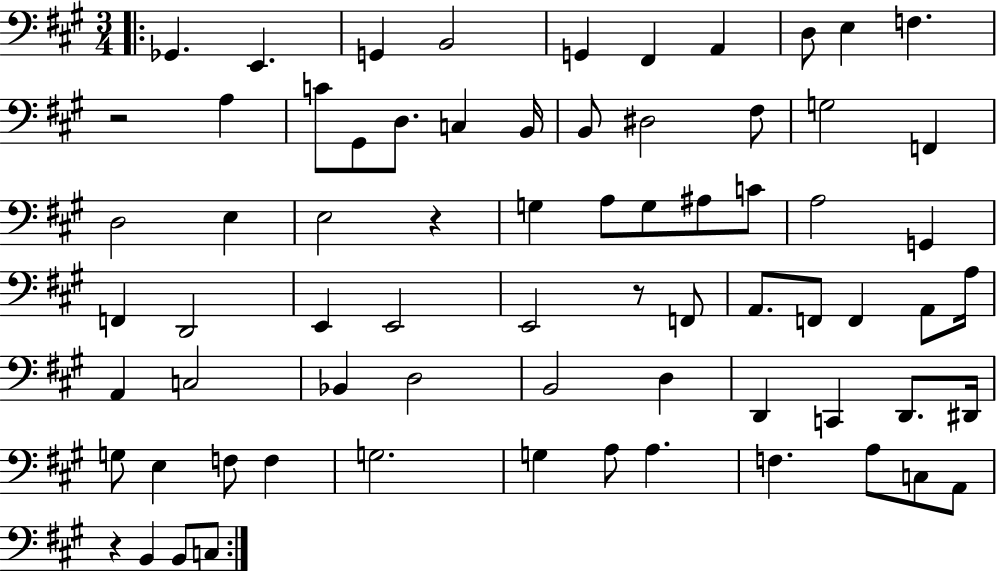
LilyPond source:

{
  \clef bass
  \numericTimeSignature
  \time 3/4
  \key a \major
  \repeat volta 2 { \bar ".|:" ges,4. e,4. | g,4 b,2 | g,4 fis,4 a,4 | d8 e4 f4. | \break r2 a4 | c'8 gis,8 d8. c4 b,16 | b,8 dis2 fis8 | g2 f,4 | \break d2 e4 | e2 r4 | g4 a8 g8 ais8 c'8 | a2 g,4 | \break f,4 d,2 | e,4 e,2 | e,2 r8 f,8 | a,8. f,8 f,4 a,8 a16 | \break a,4 c2 | bes,4 d2 | b,2 d4 | d,4 c,4 d,8. dis,16 | \break g8 e4 f8 f4 | g2. | g4 a8 a4. | f4. a8 c8 a,8 | \break r4 b,4 b,8 c8 | }
}